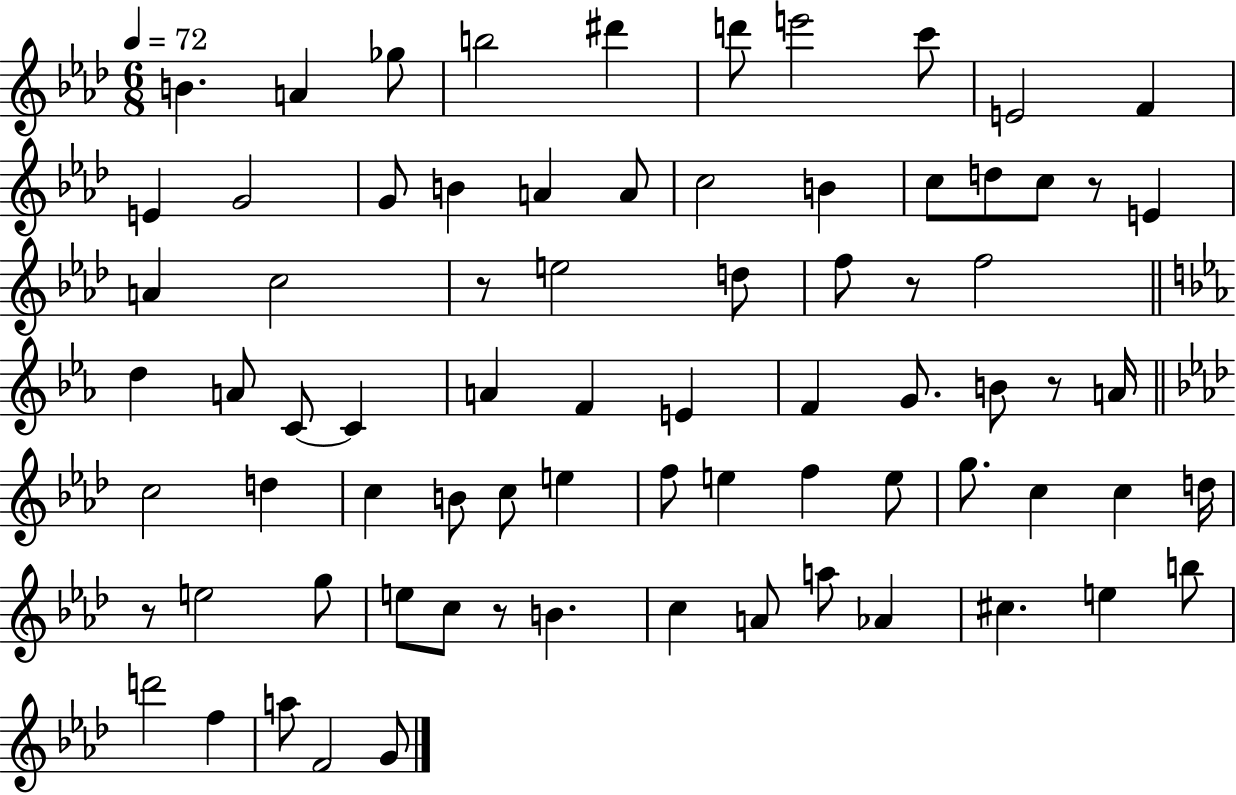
X:1
T:
M:6/8
L:1/8
Q:1/4=72
K:Ab
=B3 =A2 _g | =b4 ^d'2 | =d' =e'4 c' | =E4 F2 |
=E2 G4 | G =B2 =A2 =A | c4 =B2 | c =d c z =E2 |
=A2 c4 | z =e4 =d | f z f4 ||
K:Cm
d2 =A C- C2 | =A2 F2 =E2 | F2 G3/2 =B z =A/2 ||
K:Ab
c4 =d2 | c2 =B c =e2 | f =e2 f2 =e | g3/2 c2 c2 =d/2 |
z =e4 g | =e c z =B3 | c2 =A =a _A2 | ^c3 =e2 =b |
=d'4 f2 | =a F4 G |]